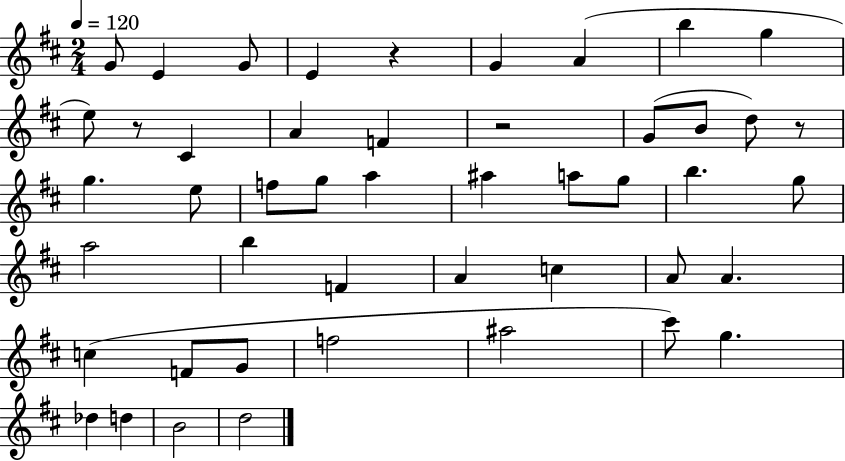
G4/e E4/q G4/e E4/q R/q G4/q A4/q B5/q G5/q E5/e R/e C#4/q A4/q F4/q R/h G4/e B4/e D5/e R/e G5/q. E5/e F5/e G5/e A5/q A#5/q A5/e G5/e B5/q. G5/e A5/h B5/q F4/q A4/q C5/q A4/e A4/q. C5/q F4/e G4/e F5/h A#5/h C#6/e G5/q. Db5/q D5/q B4/h D5/h